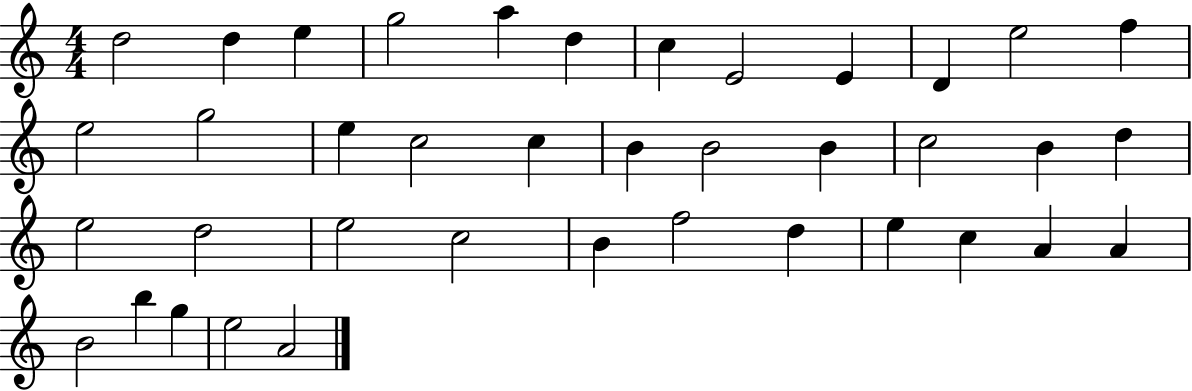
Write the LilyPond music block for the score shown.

{
  \clef treble
  \numericTimeSignature
  \time 4/4
  \key c \major
  d''2 d''4 e''4 | g''2 a''4 d''4 | c''4 e'2 e'4 | d'4 e''2 f''4 | \break e''2 g''2 | e''4 c''2 c''4 | b'4 b'2 b'4 | c''2 b'4 d''4 | \break e''2 d''2 | e''2 c''2 | b'4 f''2 d''4 | e''4 c''4 a'4 a'4 | \break b'2 b''4 g''4 | e''2 a'2 | \bar "|."
}